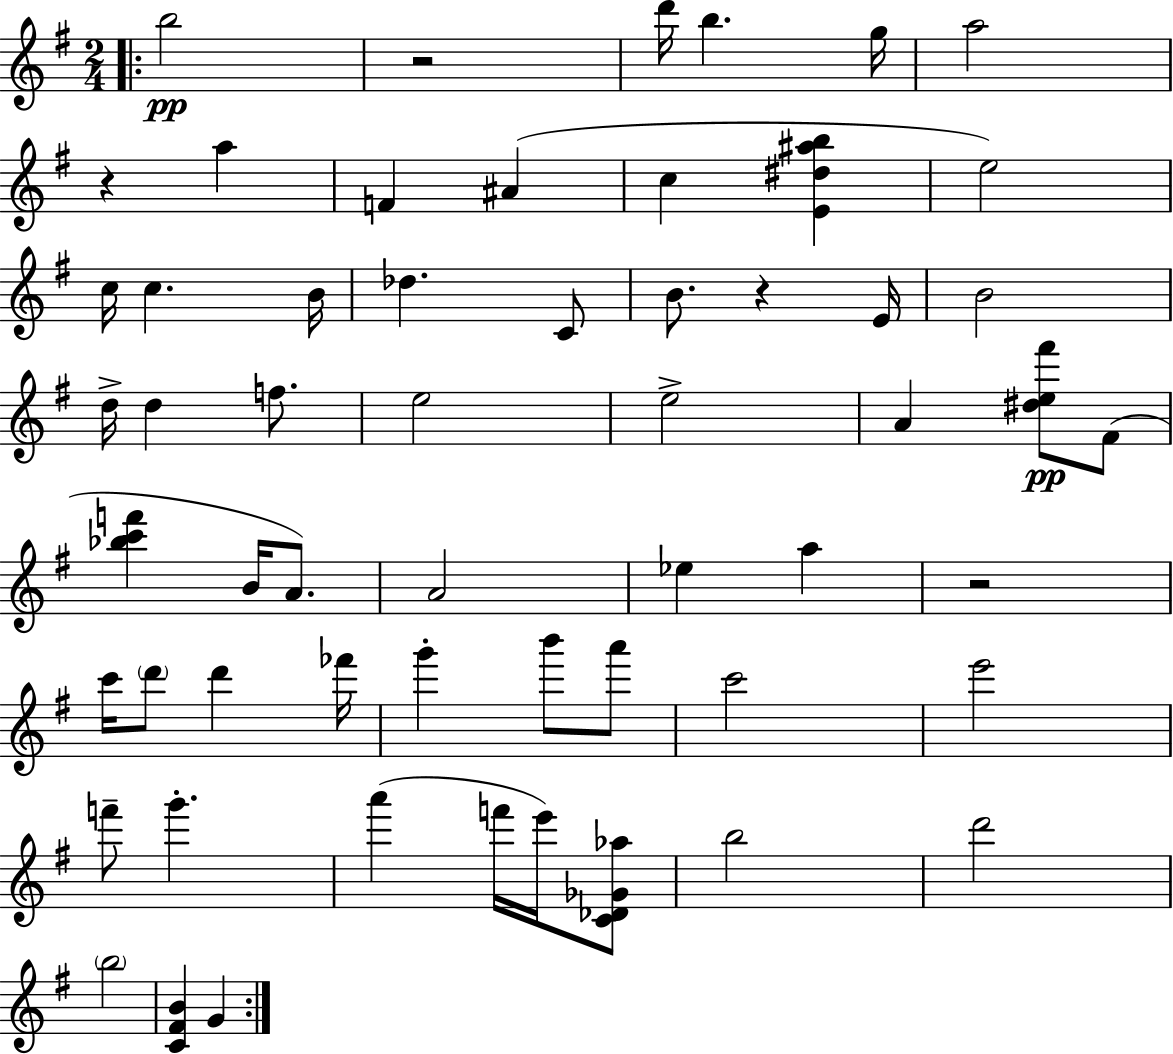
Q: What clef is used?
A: treble